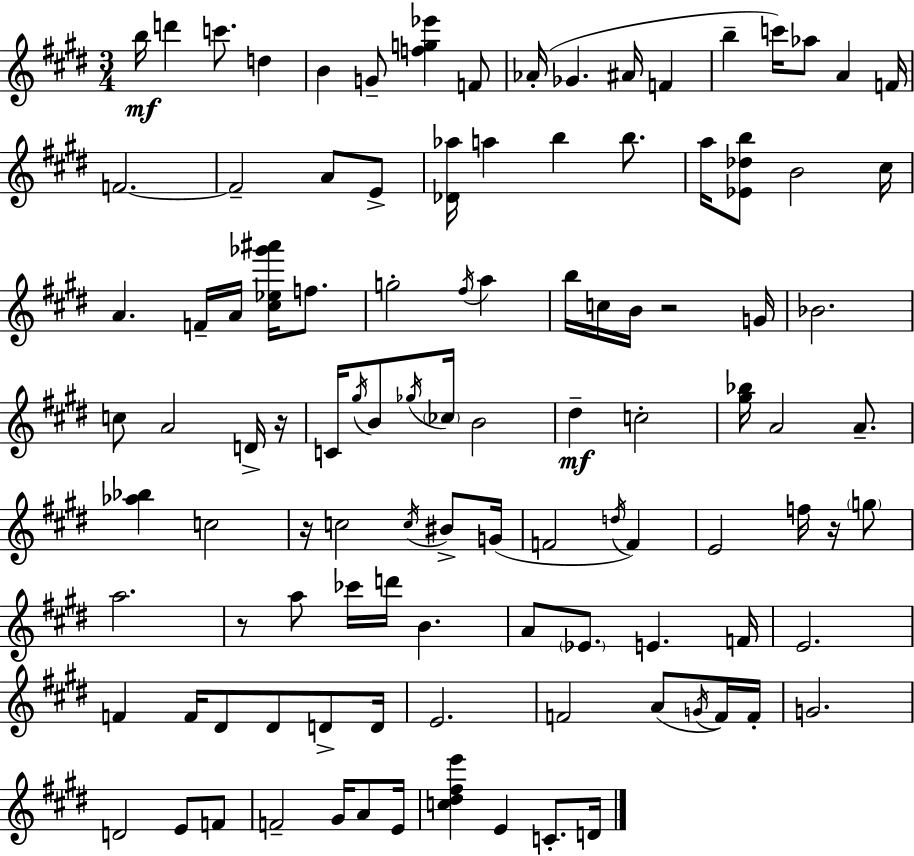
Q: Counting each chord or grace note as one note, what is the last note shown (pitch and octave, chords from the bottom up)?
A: D4